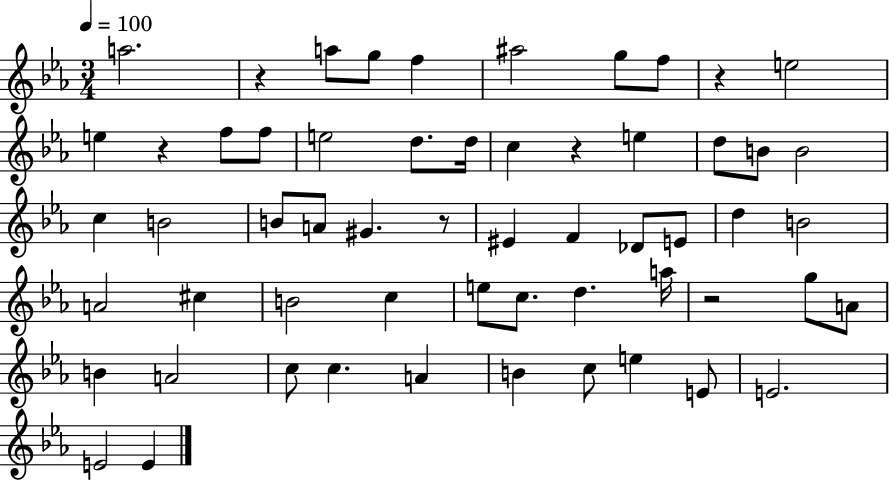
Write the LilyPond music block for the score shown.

{
  \clef treble
  \numericTimeSignature
  \time 3/4
  \key ees \major
  \tempo 4 = 100
  a''2. | r4 a''8 g''8 f''4 | ais''2 g''8 f''8 | r4 e''2 | \break e''4 r4 f''8 f''8 | e''2 d''8. d''16 | c''4 r4 e''4 | d''8 b'8 b'2 | \break c''4 b'2 | b'8 a'8 gis'4. r8 | eis'4 f'4 des'8 e'8 | d''4 b'2 | \break a'2 cis''4 | b'2 c''4 | e''8 c''8. d''4. a''16 | r2 g''8 a'8 | \break b'4 a'2 | c''8 c''4. a'4 | b'4 c''8 e''4 e'8 | e'2. | \break e'2 e'4 | \bar "|."
}